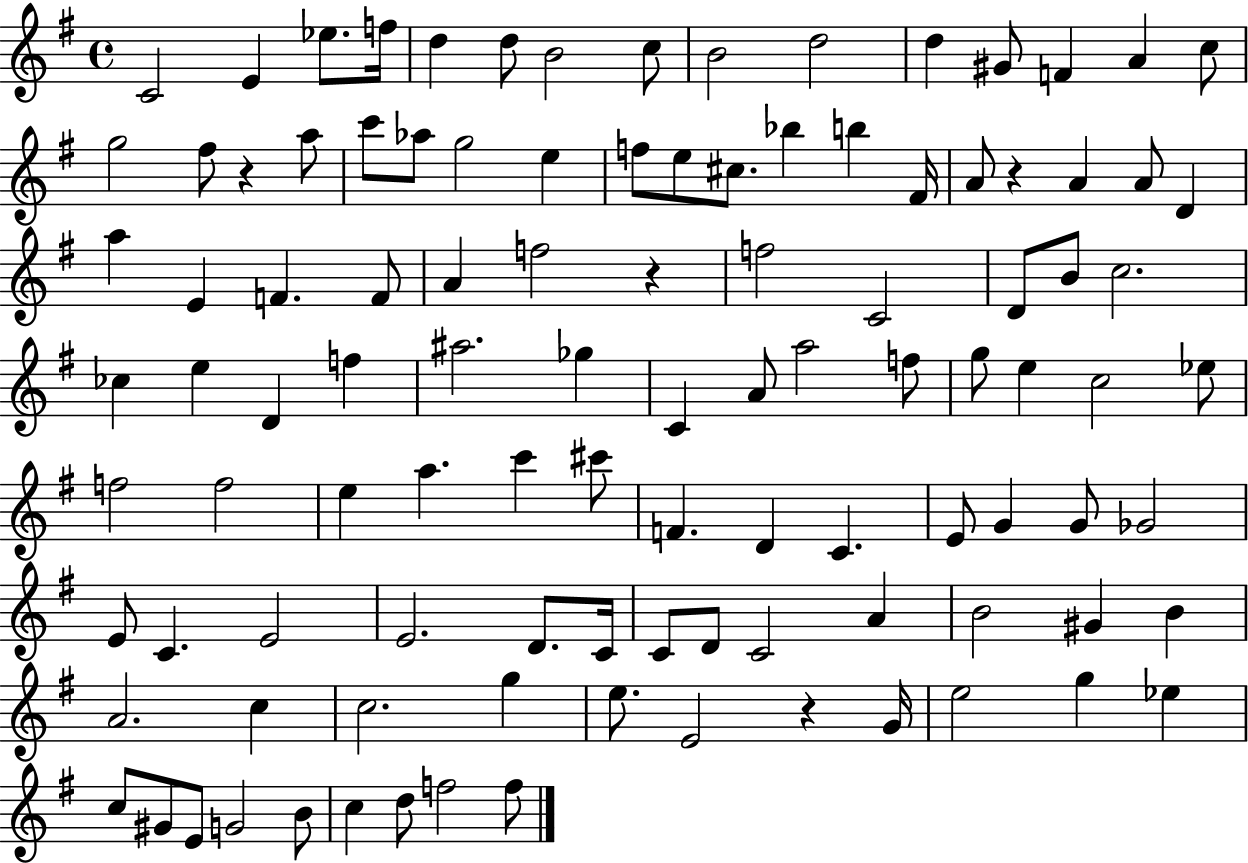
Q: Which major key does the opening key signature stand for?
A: G major